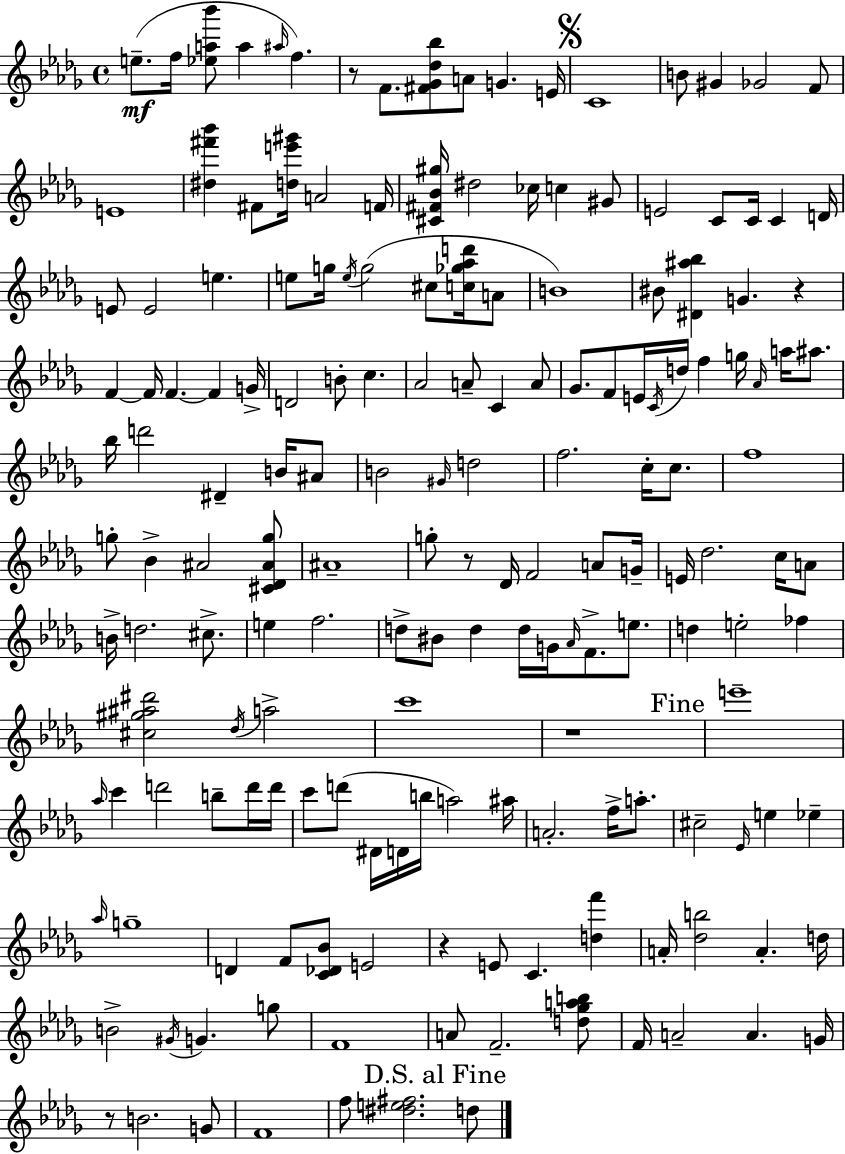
E5/e. F5/s [Eb5,A5,Bb6]/e A5/q {A#5/s} F5/q. R/e F4/e. [F#4,Gb4,Db5,Bb5]/e A4/e G4/q. E4/s C4/w B4/e G#4/q Gb4/h F4/e E4/w [D#5,F#6,Bb6]/q F#4/e [D5,E6,G#6]/s A4/h F4/s [C#4,F#4,Bb4,G#5]/s D#5/h Cb5/s C5/q G#4/e E4/h C4/e C4/s C4/q D4/s E4/e E4/h E5/q. E5/e G5/s {E5/s} G5/h C#5/e [C5,Gb5,Ab5,D6]/s A4/e B4/w B#4/e [D#4,A#5,Bb5]/q G4/q. R/q F4/q F4/s F4/q. F4/q G4/s D4/h B4/e C5/q. Ab4/h A4/e C4/q A4/e Gb4/e. F4/e E4/s {C4/s} D5/s F5/q G5/s {Ab4/s} A5/s A#5/e. Bb5/s D6/h D#4/q B4/s A#4/e B4/h {G#4/s} D5/h F5/h. C5/s C5/e. F5/w G5/e Bb4/q A#4/h [C#4,Db4,A#4,G5]/e A#4/w G5/e R/e Db4/s F4/h A4/e G4/s E4/s Db5/h. C5/s A4/e B4/s D5/h. C#5/e. E5/q F5/h. D5/e B#4/e D5/q D5/s G4/s {Ab4/s} F4/e. E5/e. D5/q E5/h Fb5/q [C#5,G#5,A#5,D#6]/h {Db5/s} A5/h C6/w R/w E6/w {Ab5/s} C6/q D6/h B5/e D6/s D6/s C6/e D6/e D#4/s D4/s B5/s A5/h A#5/s A4/h. F5/s A5/e. C#5/h {Eb4/s} E5/q Eb5/q {Ab5/s} G5/w D4/q F4/e [C4,Db4,Bb4]/e E4/h R/q E4/e C4/q. [D5,F6]/q A4/s [Db5,B5]/h A4/q. D5/s B4/h {G#4/s} G4/q. G5/e F4/w A4/e F4/h. [D5,Gb5,A5,B5]/e F4/s A4/h A4/q. G4/s R/e B4/h. G4/e F4/w F5/e [D#5,E5,F#5]/h. D5/e